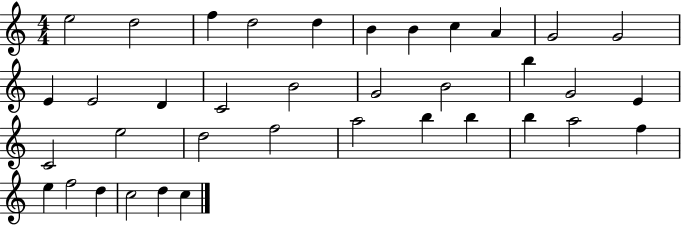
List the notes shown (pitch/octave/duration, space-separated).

E5/h D5/h F5/q D5/h D5/q B4/q B4/q C5/q A4/q G4/h G4/h E4/q E4/h D4/q C4/h B4/h G4/h B4/h B5/q G4/h E4/q C4/h E5/h D5/h F5/h A5/h B5/q B5/q B5/q A5/h F5/q E5/q F5/h D5/q C5/h D5/q C5/q